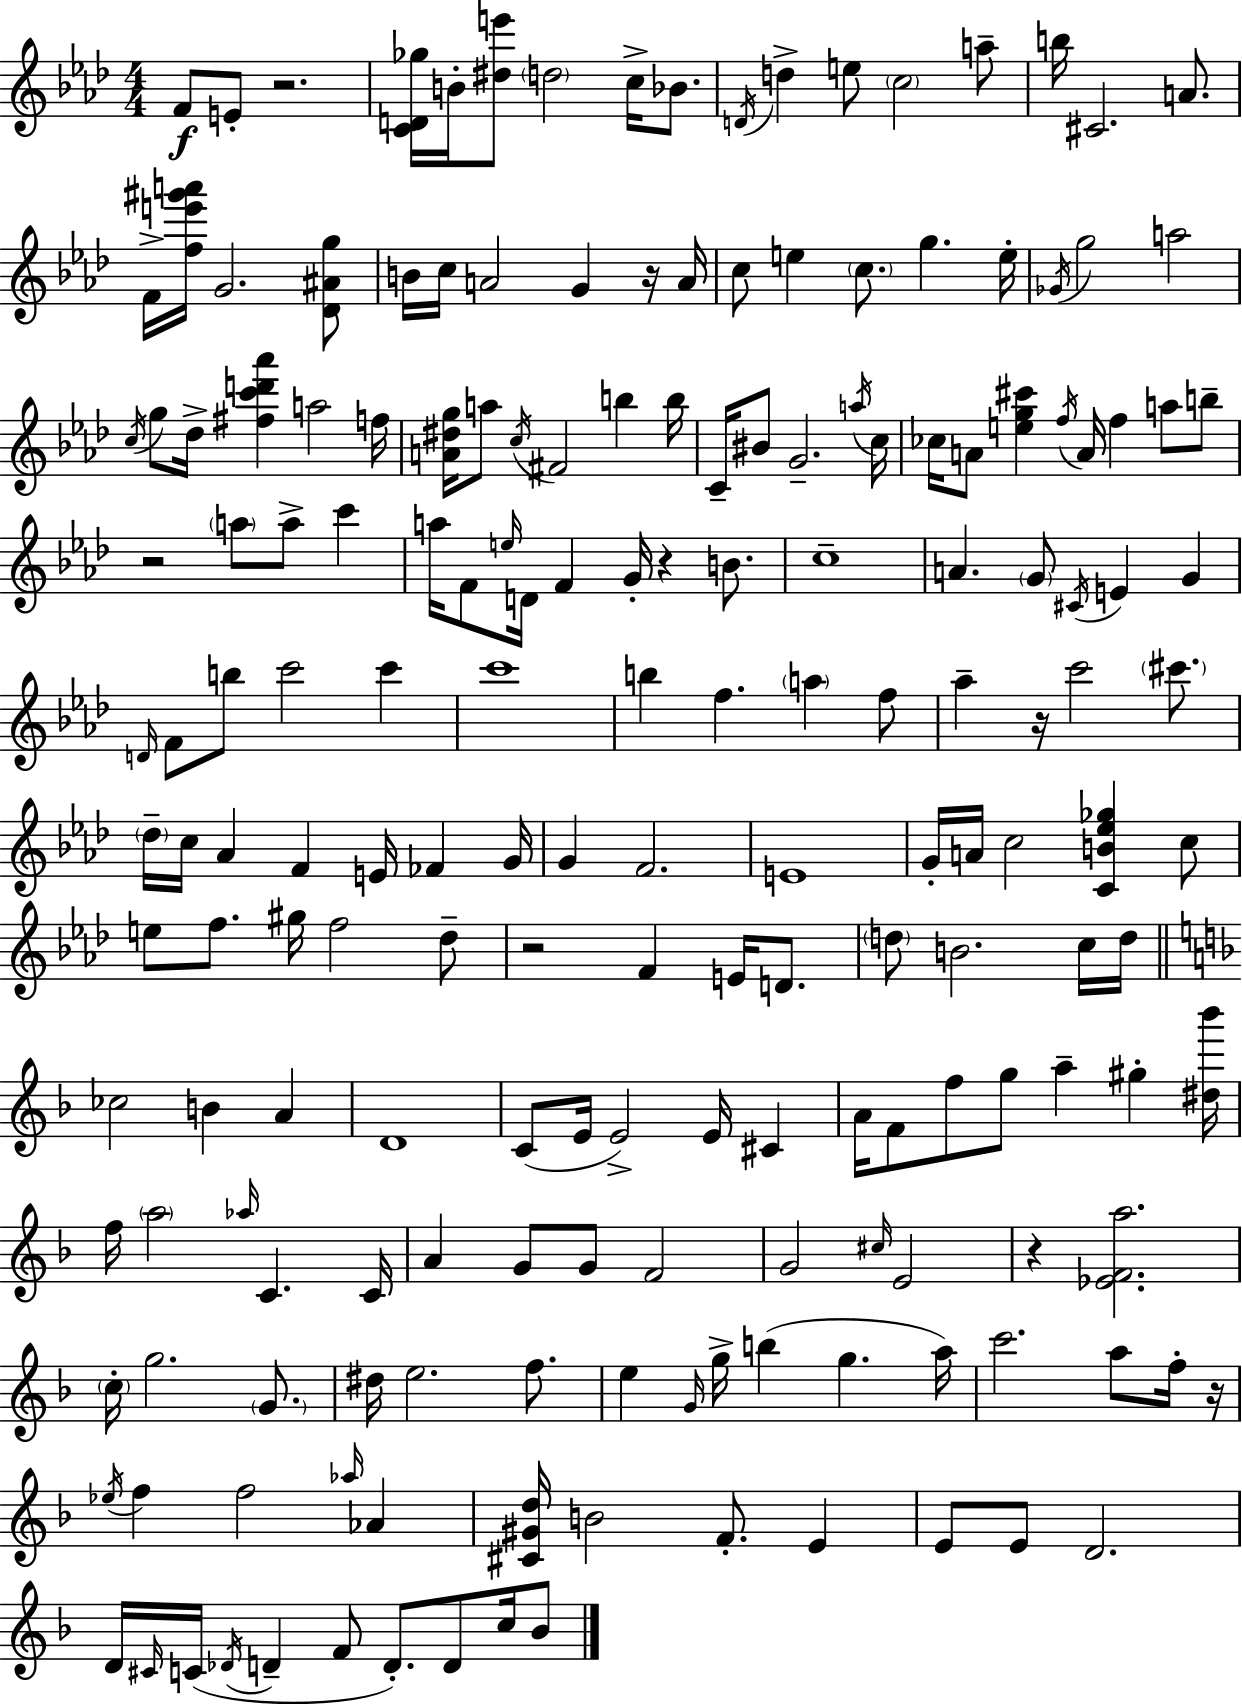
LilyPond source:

{
  \clef treble
  \numericTimeSignature
  \time 4/4
  \key aes \major
  f'8\f e'8-. r2. | <c' d' ges''>16 b'16-. <dis'' e'''>8 \parenthesize d''2 c''16-> bes'8. | \acciaccatura { d'16 } d''4-> e''8 \parenthesize c''2 a''8-- | b''16 cis'2. a'8. | \break f'16-> <f'' e''' gis''' a'''>16 g'2. <des' ais' g''>8 | b'16 c''16 a'2 g'4 r16 a'16 | c''8 e''4 \parenthesize c''8. g''4. e''16-. | \acciaccatura { ges'16 } g''2 a''2 | \break \acciaccatura { c''16 } g''8 des''16-> <fis'' c''' d''' aes'''>4 a''2 f''16 | <a' dis'' g''>16 a''8 \acciaccatura { c''16 } fis'2 b''4 b''16 | c'16-- bis'8 g'2.-- \acciaccatura { a''16 } c''16 | ces''16 a'8 <e'' g'' cis'''>4 \acciaccatura { f''16 } a'16 f''4 a''8 b''8-- | \break r2 \parenthesize a''8 a''8-> c'''4 | a''16 f'8 \grace { e''16 } d'16 f'4 g'16-. r4 b'8. | c''1-- | a'4. \parenthesize g'8 \acciaccatura { cis'16 } e'4 g'4 | \break \grace { d'16 } f'8 b''8 c'''2 c'''4 | c'''1 | b''4 f''4. \parenthesize a''4 f''8 | aes''4-- r16 c'''2 \parenthesize cis'''8. | \break \parenthesize des''16-- c''16 aes'4 f'4 e'16 fes'4 g'16 | g'4 f'2. | e'1 | g'16-. a'16 c''2 <c' b' ees'' ges''>4 c''8 | \break e''8 f''8. gis''16 f''2 des''8-- | r2 f'4 e'16 d'8. | \parenthesize d''8 b'2. c''16 d''16 | \bar "||" \break \key d \minor ces''2 b'4 a'4 | d'1 | c'8( e'16 e'2->) e'16 cis'4 | a'16 f'8 f''8 g''8 a''4-- gis''4-. <dis'' bes'''>16 | \break f''16 \parenthesize a''2 \grace { aes''16 } c'4. c'16 | a'4 g'8 g'8 f'2 | g'2 \grace { cis''16 } e'2 | r4 <ees' f' a''>2. | \break \parenthesize c''16-. g''2. \parenthesize g'8. | dis''16 e''2. f''8. | e''4 \grace { g'16 } g''16-> b''4( g''4. a''16) | c'''2. a''8 f''16-. r16 | \break \acciaccatura { ees''16 } f''4 f''2 \grace { aes''16 } aes'4 | <cis' gis' d''>16 b'2 f'8.-. e'4 | e'8 e'8 d'2. | d'16 \grace { cis'16 } c'16( \acciaccatura { des'16 } d'4-- f'8 d'8.-.) d'8 c''16 bes'8 | \break \bar "|."
}